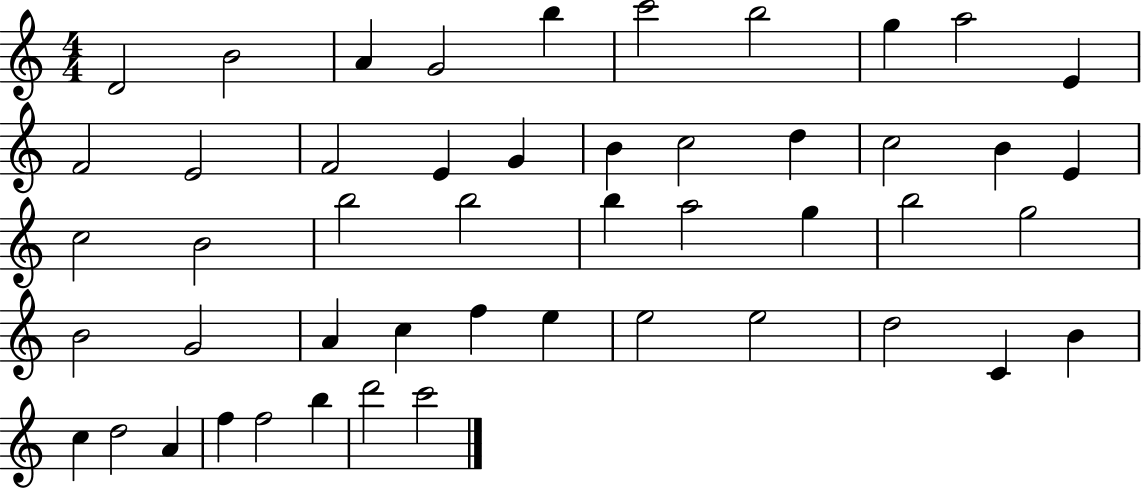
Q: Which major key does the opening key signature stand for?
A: C major